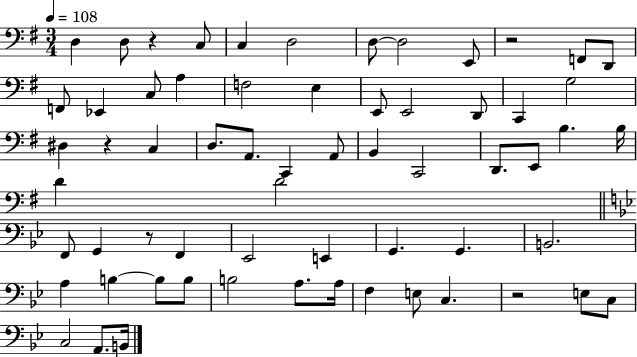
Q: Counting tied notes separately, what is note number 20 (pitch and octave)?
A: C2